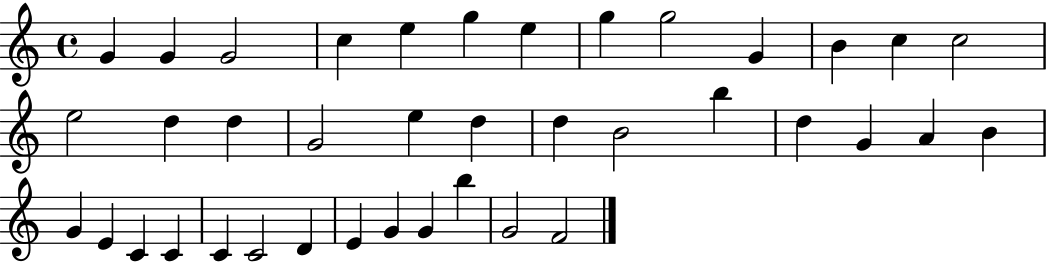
G4/q G4/q G4/h C5/q E5/q G5/q E5/q G5/q G5/h G4/q B4/q C5/q C5/h E5/h D5/q D5/q G4/h E5/q D5/q D5/q B4/h B5/q D5/q G4/q A4/q B4/q G4/q E4/q C4/q C4/q C4/q C4/h D4/q E4/q G4/q G4/q B5/q G4/h F4/h